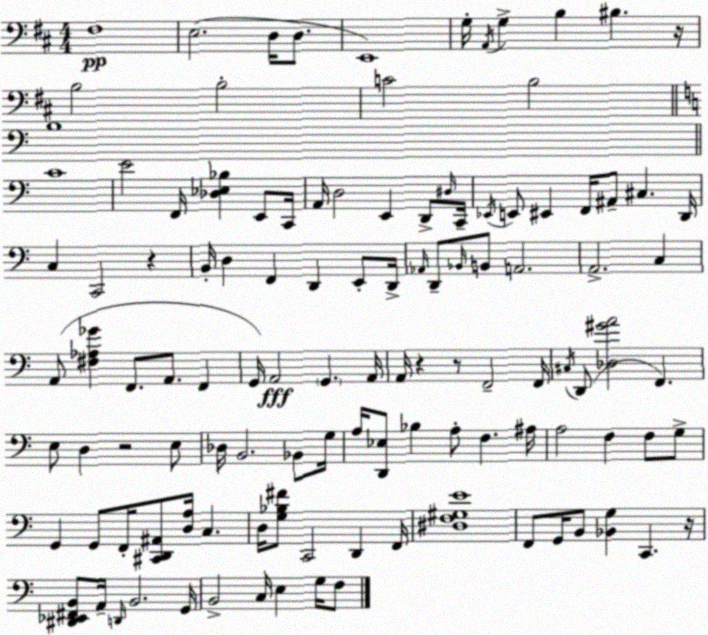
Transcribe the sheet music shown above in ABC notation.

X:1
T:
M:4/4
L:1/8
K:D clef=bass
!pp!F,8 | (E,6 D,/2 D,3/2 | E,,8) | .G,/2 {/A,,/2} !accent!G,2 B,2 ^B,3 z/2 |
B,4 .B,4 | =C4 B,4 ||
K:Am clef=bass
B,8 ||
K:C clef=bass
C8 | E4 F,,/2 [_D,_E,_B,]2 =E,, C,,/2 | A,,/2 D,4 E,,2 !accent!D,, {^D,/2} !tenuto!C,,/2 | {/_E,,/2} =E,, ^E,,2 F,,/2 !tenuto!^A,, ^C,3 D,,/2 |
C,2 C,,4 z2 | .B,,/2 D,2 F,,2 D,,2 .E,, !accent!D,,/2 | {_A,,/2} !tenuto!D,, {_B,,/2} =B,, =A,,6 | !accent!A,,6 C,2 |
(A,, [^F,_A,_G]2 =F,,3/2 =A,,3/2 =F,,2 | G,,/2) !fff!A,,4 G,,3 A,,/2 | A,,/2 z2 z !tenuto!F,,4 F,,/2 | {/^C,/2} (D,, [_D,^GA]4 F,,3) |
E, D,2 z4 E, | _D,/2 B,,6 _B,, G,/2 | A,/2 [D,,_E,] _B,2 .A, F,3 ^A,/2 | A,4 F,2 F, !accent!G, |
G,,2 G,, .F,,/2 [^C,,D,,^A,,] [D,=A,]/2 =C,3 | D,/2 [G,_B,^F] C,,4 D,,2 =F,,/2 | [^D,F,^G,E]8 | F,, G,,/2 B,, [_B,,G,]2 C,,3 z/2 |
[^D,,_E,,^F,,B,,] !tenuto!A,,/2 {=D,,/2} B,,6 G,,/2 | !accent!B,,4 C,/2 E,2 G,/2 F, |]